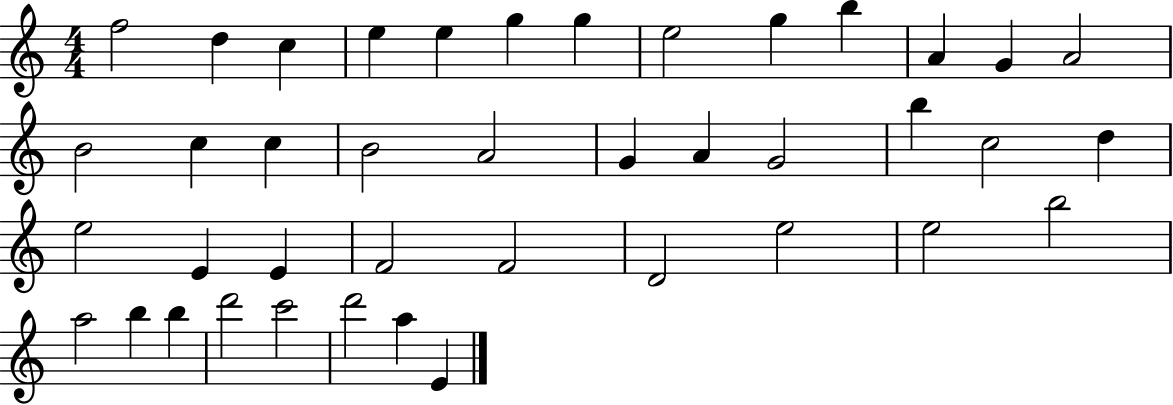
{
  \clef treble
  \numericTimeSignature
  \time 4/4
  \key c \major
  f''2 d''4 c''4 | e''4 e''4 g''4 g''4 | e''2 g''4 b''4 | a'4 g'4 a'2 | \break b'2 c''4 c''4 | b'2 a'2 | g'4 a'4 g'2 | b''4 c''2 d''4 | \break e''2 e'4 e'4 | f'2 f'2 | d'2 e''2 | e''2 b''2 | \break a''2 b''4 b''4 | d'''2 c'''2 | d'''2 a''4 e'4 | \bar "|."
}